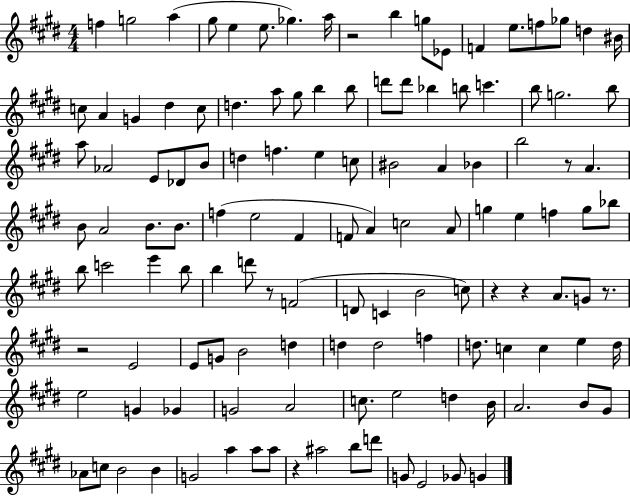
F5/q G5/h A5/q G#5/e E5/q E5/e. Gb5/q. A5/s R/h B5/q G5/e Eb4/e F4/q E5/e. F5/e Gb5/e D5/q B#4/s C5/e A4/q G4/q D#5/q C5/e D5/q. A5/e G#5/e B5/q B5/e D6/e D6/e Bb5/q B5/e C6/q. B5/e G5/h. B5/e A5/e Ab4/h E4/e Db4/e B4/e D5/q F5/q. E5/q C5/e B#4/h A4/q Bb4/q B5/h R/e A4/q. B4/e A4/h B4/e. B4/e. F5/q E5/h F#4/q F4/e A4/q C5/h A4/e G5/q E5/q F5/q G5/e Bb5/e B5/e C6/h E6/q B5/e B5/q D6/e R/e F4/h D4/e C4/q B4/h C5/e R/q R/q A4/e. G4/e R/e. R/h E4/h E4/e G4/e B4/h D5/q D5/q D5/h F5/q D5/e. C5/q C5/q E5/q D5/s E5/h G4/q Gb4/q G4/h A4/h C5/e. E5/h D5/q B4/s A4/h. B4/e G#4/e Ab4/e C5/e B4/h B4/q G4/h A5/q A5/e A5/e R/q A#5/h B5/e D6/e G4/e E4/h Gb4/e G4/q